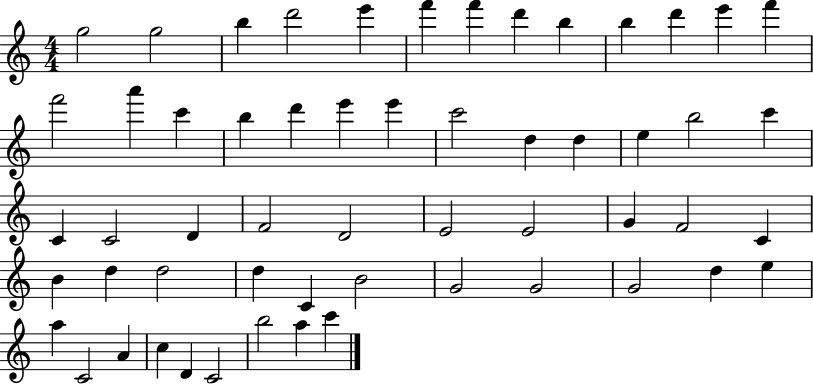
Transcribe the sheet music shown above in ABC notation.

X:1
T:
M:4/4
L:1/8
K:C
g4 g4 | b2 d'4 e'2 | f'2 f'2 d'2 b2 | b2 d'2 e'2 f'2 |
f'4 a'2 c'2 | b2 d'2 e'2 e'2 | c'4 d2 d2 | e2 b4 c'2 |
C2 C4 D2 | F4 D4 | E4 E4 | G2 F4 C2 |
B2 d2 d4 | d2 C2 B4 | G4 G4 | G4 d2 e2 |
a2 C4 A2 | c2 D2 C4 | b4 a2 c'2 |]